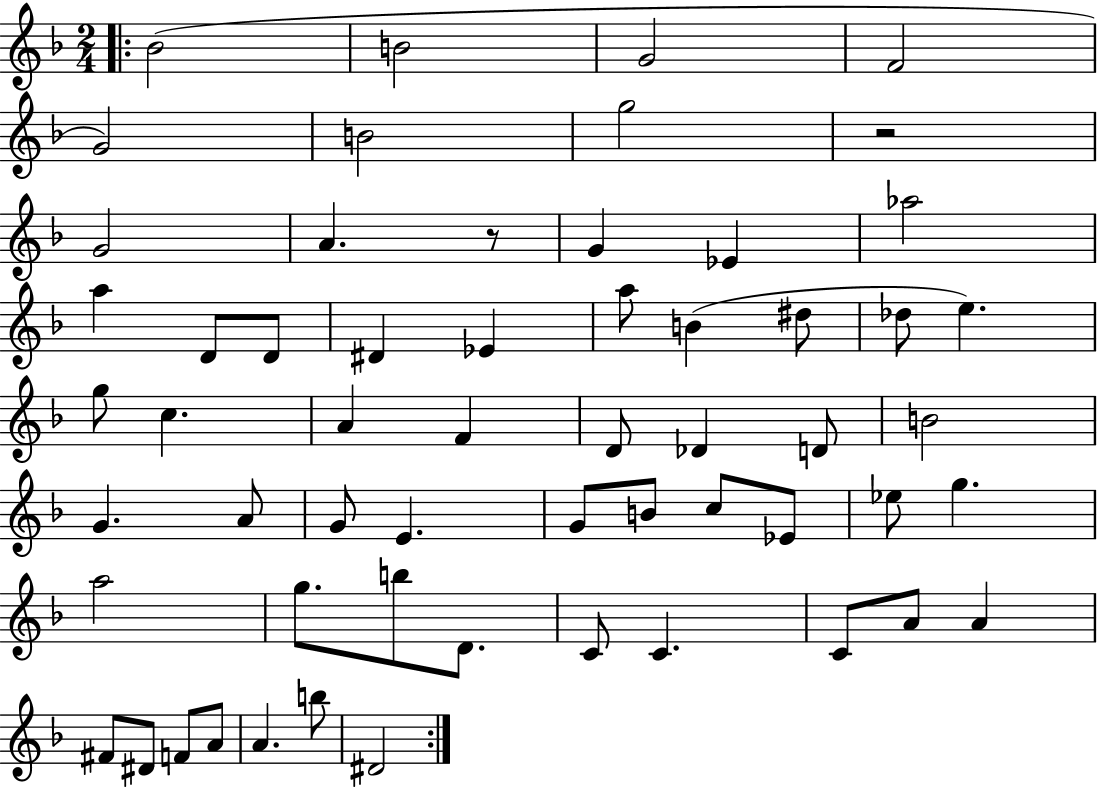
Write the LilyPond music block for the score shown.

{
  \clef treble
  \numericTimeSignature
  \time 2/4
  \key f \major
  \repeat volta 2 { \bar ".|:" bes'2( | b'2 | g'2 | f'2 | \break g'2) | b'2 | g''2 | r2 | \break g'2 | a'4. r8 | g'4 ees'4 | aes''2 | \break a''4 d'8 d'8 | dis'4 ees'4 | a''8 b'4( dis''8 | des''8 e''4.) | \break g''8 c''4. | a'4 f'4 | d'8 des'4 d'8 | b'2 | \break g'4. a'8 | g'8 e'4. | g'8 b'8 c''8 ees'8 | ees''8 g''4. | \break a''2 | g''8. b''8 d'8. | c'8 c'4. | c'8 a'8 a'4 | \break fis'8 dis'8 f'8 a'8 | a'4. b''8 | dis'2 | }
}